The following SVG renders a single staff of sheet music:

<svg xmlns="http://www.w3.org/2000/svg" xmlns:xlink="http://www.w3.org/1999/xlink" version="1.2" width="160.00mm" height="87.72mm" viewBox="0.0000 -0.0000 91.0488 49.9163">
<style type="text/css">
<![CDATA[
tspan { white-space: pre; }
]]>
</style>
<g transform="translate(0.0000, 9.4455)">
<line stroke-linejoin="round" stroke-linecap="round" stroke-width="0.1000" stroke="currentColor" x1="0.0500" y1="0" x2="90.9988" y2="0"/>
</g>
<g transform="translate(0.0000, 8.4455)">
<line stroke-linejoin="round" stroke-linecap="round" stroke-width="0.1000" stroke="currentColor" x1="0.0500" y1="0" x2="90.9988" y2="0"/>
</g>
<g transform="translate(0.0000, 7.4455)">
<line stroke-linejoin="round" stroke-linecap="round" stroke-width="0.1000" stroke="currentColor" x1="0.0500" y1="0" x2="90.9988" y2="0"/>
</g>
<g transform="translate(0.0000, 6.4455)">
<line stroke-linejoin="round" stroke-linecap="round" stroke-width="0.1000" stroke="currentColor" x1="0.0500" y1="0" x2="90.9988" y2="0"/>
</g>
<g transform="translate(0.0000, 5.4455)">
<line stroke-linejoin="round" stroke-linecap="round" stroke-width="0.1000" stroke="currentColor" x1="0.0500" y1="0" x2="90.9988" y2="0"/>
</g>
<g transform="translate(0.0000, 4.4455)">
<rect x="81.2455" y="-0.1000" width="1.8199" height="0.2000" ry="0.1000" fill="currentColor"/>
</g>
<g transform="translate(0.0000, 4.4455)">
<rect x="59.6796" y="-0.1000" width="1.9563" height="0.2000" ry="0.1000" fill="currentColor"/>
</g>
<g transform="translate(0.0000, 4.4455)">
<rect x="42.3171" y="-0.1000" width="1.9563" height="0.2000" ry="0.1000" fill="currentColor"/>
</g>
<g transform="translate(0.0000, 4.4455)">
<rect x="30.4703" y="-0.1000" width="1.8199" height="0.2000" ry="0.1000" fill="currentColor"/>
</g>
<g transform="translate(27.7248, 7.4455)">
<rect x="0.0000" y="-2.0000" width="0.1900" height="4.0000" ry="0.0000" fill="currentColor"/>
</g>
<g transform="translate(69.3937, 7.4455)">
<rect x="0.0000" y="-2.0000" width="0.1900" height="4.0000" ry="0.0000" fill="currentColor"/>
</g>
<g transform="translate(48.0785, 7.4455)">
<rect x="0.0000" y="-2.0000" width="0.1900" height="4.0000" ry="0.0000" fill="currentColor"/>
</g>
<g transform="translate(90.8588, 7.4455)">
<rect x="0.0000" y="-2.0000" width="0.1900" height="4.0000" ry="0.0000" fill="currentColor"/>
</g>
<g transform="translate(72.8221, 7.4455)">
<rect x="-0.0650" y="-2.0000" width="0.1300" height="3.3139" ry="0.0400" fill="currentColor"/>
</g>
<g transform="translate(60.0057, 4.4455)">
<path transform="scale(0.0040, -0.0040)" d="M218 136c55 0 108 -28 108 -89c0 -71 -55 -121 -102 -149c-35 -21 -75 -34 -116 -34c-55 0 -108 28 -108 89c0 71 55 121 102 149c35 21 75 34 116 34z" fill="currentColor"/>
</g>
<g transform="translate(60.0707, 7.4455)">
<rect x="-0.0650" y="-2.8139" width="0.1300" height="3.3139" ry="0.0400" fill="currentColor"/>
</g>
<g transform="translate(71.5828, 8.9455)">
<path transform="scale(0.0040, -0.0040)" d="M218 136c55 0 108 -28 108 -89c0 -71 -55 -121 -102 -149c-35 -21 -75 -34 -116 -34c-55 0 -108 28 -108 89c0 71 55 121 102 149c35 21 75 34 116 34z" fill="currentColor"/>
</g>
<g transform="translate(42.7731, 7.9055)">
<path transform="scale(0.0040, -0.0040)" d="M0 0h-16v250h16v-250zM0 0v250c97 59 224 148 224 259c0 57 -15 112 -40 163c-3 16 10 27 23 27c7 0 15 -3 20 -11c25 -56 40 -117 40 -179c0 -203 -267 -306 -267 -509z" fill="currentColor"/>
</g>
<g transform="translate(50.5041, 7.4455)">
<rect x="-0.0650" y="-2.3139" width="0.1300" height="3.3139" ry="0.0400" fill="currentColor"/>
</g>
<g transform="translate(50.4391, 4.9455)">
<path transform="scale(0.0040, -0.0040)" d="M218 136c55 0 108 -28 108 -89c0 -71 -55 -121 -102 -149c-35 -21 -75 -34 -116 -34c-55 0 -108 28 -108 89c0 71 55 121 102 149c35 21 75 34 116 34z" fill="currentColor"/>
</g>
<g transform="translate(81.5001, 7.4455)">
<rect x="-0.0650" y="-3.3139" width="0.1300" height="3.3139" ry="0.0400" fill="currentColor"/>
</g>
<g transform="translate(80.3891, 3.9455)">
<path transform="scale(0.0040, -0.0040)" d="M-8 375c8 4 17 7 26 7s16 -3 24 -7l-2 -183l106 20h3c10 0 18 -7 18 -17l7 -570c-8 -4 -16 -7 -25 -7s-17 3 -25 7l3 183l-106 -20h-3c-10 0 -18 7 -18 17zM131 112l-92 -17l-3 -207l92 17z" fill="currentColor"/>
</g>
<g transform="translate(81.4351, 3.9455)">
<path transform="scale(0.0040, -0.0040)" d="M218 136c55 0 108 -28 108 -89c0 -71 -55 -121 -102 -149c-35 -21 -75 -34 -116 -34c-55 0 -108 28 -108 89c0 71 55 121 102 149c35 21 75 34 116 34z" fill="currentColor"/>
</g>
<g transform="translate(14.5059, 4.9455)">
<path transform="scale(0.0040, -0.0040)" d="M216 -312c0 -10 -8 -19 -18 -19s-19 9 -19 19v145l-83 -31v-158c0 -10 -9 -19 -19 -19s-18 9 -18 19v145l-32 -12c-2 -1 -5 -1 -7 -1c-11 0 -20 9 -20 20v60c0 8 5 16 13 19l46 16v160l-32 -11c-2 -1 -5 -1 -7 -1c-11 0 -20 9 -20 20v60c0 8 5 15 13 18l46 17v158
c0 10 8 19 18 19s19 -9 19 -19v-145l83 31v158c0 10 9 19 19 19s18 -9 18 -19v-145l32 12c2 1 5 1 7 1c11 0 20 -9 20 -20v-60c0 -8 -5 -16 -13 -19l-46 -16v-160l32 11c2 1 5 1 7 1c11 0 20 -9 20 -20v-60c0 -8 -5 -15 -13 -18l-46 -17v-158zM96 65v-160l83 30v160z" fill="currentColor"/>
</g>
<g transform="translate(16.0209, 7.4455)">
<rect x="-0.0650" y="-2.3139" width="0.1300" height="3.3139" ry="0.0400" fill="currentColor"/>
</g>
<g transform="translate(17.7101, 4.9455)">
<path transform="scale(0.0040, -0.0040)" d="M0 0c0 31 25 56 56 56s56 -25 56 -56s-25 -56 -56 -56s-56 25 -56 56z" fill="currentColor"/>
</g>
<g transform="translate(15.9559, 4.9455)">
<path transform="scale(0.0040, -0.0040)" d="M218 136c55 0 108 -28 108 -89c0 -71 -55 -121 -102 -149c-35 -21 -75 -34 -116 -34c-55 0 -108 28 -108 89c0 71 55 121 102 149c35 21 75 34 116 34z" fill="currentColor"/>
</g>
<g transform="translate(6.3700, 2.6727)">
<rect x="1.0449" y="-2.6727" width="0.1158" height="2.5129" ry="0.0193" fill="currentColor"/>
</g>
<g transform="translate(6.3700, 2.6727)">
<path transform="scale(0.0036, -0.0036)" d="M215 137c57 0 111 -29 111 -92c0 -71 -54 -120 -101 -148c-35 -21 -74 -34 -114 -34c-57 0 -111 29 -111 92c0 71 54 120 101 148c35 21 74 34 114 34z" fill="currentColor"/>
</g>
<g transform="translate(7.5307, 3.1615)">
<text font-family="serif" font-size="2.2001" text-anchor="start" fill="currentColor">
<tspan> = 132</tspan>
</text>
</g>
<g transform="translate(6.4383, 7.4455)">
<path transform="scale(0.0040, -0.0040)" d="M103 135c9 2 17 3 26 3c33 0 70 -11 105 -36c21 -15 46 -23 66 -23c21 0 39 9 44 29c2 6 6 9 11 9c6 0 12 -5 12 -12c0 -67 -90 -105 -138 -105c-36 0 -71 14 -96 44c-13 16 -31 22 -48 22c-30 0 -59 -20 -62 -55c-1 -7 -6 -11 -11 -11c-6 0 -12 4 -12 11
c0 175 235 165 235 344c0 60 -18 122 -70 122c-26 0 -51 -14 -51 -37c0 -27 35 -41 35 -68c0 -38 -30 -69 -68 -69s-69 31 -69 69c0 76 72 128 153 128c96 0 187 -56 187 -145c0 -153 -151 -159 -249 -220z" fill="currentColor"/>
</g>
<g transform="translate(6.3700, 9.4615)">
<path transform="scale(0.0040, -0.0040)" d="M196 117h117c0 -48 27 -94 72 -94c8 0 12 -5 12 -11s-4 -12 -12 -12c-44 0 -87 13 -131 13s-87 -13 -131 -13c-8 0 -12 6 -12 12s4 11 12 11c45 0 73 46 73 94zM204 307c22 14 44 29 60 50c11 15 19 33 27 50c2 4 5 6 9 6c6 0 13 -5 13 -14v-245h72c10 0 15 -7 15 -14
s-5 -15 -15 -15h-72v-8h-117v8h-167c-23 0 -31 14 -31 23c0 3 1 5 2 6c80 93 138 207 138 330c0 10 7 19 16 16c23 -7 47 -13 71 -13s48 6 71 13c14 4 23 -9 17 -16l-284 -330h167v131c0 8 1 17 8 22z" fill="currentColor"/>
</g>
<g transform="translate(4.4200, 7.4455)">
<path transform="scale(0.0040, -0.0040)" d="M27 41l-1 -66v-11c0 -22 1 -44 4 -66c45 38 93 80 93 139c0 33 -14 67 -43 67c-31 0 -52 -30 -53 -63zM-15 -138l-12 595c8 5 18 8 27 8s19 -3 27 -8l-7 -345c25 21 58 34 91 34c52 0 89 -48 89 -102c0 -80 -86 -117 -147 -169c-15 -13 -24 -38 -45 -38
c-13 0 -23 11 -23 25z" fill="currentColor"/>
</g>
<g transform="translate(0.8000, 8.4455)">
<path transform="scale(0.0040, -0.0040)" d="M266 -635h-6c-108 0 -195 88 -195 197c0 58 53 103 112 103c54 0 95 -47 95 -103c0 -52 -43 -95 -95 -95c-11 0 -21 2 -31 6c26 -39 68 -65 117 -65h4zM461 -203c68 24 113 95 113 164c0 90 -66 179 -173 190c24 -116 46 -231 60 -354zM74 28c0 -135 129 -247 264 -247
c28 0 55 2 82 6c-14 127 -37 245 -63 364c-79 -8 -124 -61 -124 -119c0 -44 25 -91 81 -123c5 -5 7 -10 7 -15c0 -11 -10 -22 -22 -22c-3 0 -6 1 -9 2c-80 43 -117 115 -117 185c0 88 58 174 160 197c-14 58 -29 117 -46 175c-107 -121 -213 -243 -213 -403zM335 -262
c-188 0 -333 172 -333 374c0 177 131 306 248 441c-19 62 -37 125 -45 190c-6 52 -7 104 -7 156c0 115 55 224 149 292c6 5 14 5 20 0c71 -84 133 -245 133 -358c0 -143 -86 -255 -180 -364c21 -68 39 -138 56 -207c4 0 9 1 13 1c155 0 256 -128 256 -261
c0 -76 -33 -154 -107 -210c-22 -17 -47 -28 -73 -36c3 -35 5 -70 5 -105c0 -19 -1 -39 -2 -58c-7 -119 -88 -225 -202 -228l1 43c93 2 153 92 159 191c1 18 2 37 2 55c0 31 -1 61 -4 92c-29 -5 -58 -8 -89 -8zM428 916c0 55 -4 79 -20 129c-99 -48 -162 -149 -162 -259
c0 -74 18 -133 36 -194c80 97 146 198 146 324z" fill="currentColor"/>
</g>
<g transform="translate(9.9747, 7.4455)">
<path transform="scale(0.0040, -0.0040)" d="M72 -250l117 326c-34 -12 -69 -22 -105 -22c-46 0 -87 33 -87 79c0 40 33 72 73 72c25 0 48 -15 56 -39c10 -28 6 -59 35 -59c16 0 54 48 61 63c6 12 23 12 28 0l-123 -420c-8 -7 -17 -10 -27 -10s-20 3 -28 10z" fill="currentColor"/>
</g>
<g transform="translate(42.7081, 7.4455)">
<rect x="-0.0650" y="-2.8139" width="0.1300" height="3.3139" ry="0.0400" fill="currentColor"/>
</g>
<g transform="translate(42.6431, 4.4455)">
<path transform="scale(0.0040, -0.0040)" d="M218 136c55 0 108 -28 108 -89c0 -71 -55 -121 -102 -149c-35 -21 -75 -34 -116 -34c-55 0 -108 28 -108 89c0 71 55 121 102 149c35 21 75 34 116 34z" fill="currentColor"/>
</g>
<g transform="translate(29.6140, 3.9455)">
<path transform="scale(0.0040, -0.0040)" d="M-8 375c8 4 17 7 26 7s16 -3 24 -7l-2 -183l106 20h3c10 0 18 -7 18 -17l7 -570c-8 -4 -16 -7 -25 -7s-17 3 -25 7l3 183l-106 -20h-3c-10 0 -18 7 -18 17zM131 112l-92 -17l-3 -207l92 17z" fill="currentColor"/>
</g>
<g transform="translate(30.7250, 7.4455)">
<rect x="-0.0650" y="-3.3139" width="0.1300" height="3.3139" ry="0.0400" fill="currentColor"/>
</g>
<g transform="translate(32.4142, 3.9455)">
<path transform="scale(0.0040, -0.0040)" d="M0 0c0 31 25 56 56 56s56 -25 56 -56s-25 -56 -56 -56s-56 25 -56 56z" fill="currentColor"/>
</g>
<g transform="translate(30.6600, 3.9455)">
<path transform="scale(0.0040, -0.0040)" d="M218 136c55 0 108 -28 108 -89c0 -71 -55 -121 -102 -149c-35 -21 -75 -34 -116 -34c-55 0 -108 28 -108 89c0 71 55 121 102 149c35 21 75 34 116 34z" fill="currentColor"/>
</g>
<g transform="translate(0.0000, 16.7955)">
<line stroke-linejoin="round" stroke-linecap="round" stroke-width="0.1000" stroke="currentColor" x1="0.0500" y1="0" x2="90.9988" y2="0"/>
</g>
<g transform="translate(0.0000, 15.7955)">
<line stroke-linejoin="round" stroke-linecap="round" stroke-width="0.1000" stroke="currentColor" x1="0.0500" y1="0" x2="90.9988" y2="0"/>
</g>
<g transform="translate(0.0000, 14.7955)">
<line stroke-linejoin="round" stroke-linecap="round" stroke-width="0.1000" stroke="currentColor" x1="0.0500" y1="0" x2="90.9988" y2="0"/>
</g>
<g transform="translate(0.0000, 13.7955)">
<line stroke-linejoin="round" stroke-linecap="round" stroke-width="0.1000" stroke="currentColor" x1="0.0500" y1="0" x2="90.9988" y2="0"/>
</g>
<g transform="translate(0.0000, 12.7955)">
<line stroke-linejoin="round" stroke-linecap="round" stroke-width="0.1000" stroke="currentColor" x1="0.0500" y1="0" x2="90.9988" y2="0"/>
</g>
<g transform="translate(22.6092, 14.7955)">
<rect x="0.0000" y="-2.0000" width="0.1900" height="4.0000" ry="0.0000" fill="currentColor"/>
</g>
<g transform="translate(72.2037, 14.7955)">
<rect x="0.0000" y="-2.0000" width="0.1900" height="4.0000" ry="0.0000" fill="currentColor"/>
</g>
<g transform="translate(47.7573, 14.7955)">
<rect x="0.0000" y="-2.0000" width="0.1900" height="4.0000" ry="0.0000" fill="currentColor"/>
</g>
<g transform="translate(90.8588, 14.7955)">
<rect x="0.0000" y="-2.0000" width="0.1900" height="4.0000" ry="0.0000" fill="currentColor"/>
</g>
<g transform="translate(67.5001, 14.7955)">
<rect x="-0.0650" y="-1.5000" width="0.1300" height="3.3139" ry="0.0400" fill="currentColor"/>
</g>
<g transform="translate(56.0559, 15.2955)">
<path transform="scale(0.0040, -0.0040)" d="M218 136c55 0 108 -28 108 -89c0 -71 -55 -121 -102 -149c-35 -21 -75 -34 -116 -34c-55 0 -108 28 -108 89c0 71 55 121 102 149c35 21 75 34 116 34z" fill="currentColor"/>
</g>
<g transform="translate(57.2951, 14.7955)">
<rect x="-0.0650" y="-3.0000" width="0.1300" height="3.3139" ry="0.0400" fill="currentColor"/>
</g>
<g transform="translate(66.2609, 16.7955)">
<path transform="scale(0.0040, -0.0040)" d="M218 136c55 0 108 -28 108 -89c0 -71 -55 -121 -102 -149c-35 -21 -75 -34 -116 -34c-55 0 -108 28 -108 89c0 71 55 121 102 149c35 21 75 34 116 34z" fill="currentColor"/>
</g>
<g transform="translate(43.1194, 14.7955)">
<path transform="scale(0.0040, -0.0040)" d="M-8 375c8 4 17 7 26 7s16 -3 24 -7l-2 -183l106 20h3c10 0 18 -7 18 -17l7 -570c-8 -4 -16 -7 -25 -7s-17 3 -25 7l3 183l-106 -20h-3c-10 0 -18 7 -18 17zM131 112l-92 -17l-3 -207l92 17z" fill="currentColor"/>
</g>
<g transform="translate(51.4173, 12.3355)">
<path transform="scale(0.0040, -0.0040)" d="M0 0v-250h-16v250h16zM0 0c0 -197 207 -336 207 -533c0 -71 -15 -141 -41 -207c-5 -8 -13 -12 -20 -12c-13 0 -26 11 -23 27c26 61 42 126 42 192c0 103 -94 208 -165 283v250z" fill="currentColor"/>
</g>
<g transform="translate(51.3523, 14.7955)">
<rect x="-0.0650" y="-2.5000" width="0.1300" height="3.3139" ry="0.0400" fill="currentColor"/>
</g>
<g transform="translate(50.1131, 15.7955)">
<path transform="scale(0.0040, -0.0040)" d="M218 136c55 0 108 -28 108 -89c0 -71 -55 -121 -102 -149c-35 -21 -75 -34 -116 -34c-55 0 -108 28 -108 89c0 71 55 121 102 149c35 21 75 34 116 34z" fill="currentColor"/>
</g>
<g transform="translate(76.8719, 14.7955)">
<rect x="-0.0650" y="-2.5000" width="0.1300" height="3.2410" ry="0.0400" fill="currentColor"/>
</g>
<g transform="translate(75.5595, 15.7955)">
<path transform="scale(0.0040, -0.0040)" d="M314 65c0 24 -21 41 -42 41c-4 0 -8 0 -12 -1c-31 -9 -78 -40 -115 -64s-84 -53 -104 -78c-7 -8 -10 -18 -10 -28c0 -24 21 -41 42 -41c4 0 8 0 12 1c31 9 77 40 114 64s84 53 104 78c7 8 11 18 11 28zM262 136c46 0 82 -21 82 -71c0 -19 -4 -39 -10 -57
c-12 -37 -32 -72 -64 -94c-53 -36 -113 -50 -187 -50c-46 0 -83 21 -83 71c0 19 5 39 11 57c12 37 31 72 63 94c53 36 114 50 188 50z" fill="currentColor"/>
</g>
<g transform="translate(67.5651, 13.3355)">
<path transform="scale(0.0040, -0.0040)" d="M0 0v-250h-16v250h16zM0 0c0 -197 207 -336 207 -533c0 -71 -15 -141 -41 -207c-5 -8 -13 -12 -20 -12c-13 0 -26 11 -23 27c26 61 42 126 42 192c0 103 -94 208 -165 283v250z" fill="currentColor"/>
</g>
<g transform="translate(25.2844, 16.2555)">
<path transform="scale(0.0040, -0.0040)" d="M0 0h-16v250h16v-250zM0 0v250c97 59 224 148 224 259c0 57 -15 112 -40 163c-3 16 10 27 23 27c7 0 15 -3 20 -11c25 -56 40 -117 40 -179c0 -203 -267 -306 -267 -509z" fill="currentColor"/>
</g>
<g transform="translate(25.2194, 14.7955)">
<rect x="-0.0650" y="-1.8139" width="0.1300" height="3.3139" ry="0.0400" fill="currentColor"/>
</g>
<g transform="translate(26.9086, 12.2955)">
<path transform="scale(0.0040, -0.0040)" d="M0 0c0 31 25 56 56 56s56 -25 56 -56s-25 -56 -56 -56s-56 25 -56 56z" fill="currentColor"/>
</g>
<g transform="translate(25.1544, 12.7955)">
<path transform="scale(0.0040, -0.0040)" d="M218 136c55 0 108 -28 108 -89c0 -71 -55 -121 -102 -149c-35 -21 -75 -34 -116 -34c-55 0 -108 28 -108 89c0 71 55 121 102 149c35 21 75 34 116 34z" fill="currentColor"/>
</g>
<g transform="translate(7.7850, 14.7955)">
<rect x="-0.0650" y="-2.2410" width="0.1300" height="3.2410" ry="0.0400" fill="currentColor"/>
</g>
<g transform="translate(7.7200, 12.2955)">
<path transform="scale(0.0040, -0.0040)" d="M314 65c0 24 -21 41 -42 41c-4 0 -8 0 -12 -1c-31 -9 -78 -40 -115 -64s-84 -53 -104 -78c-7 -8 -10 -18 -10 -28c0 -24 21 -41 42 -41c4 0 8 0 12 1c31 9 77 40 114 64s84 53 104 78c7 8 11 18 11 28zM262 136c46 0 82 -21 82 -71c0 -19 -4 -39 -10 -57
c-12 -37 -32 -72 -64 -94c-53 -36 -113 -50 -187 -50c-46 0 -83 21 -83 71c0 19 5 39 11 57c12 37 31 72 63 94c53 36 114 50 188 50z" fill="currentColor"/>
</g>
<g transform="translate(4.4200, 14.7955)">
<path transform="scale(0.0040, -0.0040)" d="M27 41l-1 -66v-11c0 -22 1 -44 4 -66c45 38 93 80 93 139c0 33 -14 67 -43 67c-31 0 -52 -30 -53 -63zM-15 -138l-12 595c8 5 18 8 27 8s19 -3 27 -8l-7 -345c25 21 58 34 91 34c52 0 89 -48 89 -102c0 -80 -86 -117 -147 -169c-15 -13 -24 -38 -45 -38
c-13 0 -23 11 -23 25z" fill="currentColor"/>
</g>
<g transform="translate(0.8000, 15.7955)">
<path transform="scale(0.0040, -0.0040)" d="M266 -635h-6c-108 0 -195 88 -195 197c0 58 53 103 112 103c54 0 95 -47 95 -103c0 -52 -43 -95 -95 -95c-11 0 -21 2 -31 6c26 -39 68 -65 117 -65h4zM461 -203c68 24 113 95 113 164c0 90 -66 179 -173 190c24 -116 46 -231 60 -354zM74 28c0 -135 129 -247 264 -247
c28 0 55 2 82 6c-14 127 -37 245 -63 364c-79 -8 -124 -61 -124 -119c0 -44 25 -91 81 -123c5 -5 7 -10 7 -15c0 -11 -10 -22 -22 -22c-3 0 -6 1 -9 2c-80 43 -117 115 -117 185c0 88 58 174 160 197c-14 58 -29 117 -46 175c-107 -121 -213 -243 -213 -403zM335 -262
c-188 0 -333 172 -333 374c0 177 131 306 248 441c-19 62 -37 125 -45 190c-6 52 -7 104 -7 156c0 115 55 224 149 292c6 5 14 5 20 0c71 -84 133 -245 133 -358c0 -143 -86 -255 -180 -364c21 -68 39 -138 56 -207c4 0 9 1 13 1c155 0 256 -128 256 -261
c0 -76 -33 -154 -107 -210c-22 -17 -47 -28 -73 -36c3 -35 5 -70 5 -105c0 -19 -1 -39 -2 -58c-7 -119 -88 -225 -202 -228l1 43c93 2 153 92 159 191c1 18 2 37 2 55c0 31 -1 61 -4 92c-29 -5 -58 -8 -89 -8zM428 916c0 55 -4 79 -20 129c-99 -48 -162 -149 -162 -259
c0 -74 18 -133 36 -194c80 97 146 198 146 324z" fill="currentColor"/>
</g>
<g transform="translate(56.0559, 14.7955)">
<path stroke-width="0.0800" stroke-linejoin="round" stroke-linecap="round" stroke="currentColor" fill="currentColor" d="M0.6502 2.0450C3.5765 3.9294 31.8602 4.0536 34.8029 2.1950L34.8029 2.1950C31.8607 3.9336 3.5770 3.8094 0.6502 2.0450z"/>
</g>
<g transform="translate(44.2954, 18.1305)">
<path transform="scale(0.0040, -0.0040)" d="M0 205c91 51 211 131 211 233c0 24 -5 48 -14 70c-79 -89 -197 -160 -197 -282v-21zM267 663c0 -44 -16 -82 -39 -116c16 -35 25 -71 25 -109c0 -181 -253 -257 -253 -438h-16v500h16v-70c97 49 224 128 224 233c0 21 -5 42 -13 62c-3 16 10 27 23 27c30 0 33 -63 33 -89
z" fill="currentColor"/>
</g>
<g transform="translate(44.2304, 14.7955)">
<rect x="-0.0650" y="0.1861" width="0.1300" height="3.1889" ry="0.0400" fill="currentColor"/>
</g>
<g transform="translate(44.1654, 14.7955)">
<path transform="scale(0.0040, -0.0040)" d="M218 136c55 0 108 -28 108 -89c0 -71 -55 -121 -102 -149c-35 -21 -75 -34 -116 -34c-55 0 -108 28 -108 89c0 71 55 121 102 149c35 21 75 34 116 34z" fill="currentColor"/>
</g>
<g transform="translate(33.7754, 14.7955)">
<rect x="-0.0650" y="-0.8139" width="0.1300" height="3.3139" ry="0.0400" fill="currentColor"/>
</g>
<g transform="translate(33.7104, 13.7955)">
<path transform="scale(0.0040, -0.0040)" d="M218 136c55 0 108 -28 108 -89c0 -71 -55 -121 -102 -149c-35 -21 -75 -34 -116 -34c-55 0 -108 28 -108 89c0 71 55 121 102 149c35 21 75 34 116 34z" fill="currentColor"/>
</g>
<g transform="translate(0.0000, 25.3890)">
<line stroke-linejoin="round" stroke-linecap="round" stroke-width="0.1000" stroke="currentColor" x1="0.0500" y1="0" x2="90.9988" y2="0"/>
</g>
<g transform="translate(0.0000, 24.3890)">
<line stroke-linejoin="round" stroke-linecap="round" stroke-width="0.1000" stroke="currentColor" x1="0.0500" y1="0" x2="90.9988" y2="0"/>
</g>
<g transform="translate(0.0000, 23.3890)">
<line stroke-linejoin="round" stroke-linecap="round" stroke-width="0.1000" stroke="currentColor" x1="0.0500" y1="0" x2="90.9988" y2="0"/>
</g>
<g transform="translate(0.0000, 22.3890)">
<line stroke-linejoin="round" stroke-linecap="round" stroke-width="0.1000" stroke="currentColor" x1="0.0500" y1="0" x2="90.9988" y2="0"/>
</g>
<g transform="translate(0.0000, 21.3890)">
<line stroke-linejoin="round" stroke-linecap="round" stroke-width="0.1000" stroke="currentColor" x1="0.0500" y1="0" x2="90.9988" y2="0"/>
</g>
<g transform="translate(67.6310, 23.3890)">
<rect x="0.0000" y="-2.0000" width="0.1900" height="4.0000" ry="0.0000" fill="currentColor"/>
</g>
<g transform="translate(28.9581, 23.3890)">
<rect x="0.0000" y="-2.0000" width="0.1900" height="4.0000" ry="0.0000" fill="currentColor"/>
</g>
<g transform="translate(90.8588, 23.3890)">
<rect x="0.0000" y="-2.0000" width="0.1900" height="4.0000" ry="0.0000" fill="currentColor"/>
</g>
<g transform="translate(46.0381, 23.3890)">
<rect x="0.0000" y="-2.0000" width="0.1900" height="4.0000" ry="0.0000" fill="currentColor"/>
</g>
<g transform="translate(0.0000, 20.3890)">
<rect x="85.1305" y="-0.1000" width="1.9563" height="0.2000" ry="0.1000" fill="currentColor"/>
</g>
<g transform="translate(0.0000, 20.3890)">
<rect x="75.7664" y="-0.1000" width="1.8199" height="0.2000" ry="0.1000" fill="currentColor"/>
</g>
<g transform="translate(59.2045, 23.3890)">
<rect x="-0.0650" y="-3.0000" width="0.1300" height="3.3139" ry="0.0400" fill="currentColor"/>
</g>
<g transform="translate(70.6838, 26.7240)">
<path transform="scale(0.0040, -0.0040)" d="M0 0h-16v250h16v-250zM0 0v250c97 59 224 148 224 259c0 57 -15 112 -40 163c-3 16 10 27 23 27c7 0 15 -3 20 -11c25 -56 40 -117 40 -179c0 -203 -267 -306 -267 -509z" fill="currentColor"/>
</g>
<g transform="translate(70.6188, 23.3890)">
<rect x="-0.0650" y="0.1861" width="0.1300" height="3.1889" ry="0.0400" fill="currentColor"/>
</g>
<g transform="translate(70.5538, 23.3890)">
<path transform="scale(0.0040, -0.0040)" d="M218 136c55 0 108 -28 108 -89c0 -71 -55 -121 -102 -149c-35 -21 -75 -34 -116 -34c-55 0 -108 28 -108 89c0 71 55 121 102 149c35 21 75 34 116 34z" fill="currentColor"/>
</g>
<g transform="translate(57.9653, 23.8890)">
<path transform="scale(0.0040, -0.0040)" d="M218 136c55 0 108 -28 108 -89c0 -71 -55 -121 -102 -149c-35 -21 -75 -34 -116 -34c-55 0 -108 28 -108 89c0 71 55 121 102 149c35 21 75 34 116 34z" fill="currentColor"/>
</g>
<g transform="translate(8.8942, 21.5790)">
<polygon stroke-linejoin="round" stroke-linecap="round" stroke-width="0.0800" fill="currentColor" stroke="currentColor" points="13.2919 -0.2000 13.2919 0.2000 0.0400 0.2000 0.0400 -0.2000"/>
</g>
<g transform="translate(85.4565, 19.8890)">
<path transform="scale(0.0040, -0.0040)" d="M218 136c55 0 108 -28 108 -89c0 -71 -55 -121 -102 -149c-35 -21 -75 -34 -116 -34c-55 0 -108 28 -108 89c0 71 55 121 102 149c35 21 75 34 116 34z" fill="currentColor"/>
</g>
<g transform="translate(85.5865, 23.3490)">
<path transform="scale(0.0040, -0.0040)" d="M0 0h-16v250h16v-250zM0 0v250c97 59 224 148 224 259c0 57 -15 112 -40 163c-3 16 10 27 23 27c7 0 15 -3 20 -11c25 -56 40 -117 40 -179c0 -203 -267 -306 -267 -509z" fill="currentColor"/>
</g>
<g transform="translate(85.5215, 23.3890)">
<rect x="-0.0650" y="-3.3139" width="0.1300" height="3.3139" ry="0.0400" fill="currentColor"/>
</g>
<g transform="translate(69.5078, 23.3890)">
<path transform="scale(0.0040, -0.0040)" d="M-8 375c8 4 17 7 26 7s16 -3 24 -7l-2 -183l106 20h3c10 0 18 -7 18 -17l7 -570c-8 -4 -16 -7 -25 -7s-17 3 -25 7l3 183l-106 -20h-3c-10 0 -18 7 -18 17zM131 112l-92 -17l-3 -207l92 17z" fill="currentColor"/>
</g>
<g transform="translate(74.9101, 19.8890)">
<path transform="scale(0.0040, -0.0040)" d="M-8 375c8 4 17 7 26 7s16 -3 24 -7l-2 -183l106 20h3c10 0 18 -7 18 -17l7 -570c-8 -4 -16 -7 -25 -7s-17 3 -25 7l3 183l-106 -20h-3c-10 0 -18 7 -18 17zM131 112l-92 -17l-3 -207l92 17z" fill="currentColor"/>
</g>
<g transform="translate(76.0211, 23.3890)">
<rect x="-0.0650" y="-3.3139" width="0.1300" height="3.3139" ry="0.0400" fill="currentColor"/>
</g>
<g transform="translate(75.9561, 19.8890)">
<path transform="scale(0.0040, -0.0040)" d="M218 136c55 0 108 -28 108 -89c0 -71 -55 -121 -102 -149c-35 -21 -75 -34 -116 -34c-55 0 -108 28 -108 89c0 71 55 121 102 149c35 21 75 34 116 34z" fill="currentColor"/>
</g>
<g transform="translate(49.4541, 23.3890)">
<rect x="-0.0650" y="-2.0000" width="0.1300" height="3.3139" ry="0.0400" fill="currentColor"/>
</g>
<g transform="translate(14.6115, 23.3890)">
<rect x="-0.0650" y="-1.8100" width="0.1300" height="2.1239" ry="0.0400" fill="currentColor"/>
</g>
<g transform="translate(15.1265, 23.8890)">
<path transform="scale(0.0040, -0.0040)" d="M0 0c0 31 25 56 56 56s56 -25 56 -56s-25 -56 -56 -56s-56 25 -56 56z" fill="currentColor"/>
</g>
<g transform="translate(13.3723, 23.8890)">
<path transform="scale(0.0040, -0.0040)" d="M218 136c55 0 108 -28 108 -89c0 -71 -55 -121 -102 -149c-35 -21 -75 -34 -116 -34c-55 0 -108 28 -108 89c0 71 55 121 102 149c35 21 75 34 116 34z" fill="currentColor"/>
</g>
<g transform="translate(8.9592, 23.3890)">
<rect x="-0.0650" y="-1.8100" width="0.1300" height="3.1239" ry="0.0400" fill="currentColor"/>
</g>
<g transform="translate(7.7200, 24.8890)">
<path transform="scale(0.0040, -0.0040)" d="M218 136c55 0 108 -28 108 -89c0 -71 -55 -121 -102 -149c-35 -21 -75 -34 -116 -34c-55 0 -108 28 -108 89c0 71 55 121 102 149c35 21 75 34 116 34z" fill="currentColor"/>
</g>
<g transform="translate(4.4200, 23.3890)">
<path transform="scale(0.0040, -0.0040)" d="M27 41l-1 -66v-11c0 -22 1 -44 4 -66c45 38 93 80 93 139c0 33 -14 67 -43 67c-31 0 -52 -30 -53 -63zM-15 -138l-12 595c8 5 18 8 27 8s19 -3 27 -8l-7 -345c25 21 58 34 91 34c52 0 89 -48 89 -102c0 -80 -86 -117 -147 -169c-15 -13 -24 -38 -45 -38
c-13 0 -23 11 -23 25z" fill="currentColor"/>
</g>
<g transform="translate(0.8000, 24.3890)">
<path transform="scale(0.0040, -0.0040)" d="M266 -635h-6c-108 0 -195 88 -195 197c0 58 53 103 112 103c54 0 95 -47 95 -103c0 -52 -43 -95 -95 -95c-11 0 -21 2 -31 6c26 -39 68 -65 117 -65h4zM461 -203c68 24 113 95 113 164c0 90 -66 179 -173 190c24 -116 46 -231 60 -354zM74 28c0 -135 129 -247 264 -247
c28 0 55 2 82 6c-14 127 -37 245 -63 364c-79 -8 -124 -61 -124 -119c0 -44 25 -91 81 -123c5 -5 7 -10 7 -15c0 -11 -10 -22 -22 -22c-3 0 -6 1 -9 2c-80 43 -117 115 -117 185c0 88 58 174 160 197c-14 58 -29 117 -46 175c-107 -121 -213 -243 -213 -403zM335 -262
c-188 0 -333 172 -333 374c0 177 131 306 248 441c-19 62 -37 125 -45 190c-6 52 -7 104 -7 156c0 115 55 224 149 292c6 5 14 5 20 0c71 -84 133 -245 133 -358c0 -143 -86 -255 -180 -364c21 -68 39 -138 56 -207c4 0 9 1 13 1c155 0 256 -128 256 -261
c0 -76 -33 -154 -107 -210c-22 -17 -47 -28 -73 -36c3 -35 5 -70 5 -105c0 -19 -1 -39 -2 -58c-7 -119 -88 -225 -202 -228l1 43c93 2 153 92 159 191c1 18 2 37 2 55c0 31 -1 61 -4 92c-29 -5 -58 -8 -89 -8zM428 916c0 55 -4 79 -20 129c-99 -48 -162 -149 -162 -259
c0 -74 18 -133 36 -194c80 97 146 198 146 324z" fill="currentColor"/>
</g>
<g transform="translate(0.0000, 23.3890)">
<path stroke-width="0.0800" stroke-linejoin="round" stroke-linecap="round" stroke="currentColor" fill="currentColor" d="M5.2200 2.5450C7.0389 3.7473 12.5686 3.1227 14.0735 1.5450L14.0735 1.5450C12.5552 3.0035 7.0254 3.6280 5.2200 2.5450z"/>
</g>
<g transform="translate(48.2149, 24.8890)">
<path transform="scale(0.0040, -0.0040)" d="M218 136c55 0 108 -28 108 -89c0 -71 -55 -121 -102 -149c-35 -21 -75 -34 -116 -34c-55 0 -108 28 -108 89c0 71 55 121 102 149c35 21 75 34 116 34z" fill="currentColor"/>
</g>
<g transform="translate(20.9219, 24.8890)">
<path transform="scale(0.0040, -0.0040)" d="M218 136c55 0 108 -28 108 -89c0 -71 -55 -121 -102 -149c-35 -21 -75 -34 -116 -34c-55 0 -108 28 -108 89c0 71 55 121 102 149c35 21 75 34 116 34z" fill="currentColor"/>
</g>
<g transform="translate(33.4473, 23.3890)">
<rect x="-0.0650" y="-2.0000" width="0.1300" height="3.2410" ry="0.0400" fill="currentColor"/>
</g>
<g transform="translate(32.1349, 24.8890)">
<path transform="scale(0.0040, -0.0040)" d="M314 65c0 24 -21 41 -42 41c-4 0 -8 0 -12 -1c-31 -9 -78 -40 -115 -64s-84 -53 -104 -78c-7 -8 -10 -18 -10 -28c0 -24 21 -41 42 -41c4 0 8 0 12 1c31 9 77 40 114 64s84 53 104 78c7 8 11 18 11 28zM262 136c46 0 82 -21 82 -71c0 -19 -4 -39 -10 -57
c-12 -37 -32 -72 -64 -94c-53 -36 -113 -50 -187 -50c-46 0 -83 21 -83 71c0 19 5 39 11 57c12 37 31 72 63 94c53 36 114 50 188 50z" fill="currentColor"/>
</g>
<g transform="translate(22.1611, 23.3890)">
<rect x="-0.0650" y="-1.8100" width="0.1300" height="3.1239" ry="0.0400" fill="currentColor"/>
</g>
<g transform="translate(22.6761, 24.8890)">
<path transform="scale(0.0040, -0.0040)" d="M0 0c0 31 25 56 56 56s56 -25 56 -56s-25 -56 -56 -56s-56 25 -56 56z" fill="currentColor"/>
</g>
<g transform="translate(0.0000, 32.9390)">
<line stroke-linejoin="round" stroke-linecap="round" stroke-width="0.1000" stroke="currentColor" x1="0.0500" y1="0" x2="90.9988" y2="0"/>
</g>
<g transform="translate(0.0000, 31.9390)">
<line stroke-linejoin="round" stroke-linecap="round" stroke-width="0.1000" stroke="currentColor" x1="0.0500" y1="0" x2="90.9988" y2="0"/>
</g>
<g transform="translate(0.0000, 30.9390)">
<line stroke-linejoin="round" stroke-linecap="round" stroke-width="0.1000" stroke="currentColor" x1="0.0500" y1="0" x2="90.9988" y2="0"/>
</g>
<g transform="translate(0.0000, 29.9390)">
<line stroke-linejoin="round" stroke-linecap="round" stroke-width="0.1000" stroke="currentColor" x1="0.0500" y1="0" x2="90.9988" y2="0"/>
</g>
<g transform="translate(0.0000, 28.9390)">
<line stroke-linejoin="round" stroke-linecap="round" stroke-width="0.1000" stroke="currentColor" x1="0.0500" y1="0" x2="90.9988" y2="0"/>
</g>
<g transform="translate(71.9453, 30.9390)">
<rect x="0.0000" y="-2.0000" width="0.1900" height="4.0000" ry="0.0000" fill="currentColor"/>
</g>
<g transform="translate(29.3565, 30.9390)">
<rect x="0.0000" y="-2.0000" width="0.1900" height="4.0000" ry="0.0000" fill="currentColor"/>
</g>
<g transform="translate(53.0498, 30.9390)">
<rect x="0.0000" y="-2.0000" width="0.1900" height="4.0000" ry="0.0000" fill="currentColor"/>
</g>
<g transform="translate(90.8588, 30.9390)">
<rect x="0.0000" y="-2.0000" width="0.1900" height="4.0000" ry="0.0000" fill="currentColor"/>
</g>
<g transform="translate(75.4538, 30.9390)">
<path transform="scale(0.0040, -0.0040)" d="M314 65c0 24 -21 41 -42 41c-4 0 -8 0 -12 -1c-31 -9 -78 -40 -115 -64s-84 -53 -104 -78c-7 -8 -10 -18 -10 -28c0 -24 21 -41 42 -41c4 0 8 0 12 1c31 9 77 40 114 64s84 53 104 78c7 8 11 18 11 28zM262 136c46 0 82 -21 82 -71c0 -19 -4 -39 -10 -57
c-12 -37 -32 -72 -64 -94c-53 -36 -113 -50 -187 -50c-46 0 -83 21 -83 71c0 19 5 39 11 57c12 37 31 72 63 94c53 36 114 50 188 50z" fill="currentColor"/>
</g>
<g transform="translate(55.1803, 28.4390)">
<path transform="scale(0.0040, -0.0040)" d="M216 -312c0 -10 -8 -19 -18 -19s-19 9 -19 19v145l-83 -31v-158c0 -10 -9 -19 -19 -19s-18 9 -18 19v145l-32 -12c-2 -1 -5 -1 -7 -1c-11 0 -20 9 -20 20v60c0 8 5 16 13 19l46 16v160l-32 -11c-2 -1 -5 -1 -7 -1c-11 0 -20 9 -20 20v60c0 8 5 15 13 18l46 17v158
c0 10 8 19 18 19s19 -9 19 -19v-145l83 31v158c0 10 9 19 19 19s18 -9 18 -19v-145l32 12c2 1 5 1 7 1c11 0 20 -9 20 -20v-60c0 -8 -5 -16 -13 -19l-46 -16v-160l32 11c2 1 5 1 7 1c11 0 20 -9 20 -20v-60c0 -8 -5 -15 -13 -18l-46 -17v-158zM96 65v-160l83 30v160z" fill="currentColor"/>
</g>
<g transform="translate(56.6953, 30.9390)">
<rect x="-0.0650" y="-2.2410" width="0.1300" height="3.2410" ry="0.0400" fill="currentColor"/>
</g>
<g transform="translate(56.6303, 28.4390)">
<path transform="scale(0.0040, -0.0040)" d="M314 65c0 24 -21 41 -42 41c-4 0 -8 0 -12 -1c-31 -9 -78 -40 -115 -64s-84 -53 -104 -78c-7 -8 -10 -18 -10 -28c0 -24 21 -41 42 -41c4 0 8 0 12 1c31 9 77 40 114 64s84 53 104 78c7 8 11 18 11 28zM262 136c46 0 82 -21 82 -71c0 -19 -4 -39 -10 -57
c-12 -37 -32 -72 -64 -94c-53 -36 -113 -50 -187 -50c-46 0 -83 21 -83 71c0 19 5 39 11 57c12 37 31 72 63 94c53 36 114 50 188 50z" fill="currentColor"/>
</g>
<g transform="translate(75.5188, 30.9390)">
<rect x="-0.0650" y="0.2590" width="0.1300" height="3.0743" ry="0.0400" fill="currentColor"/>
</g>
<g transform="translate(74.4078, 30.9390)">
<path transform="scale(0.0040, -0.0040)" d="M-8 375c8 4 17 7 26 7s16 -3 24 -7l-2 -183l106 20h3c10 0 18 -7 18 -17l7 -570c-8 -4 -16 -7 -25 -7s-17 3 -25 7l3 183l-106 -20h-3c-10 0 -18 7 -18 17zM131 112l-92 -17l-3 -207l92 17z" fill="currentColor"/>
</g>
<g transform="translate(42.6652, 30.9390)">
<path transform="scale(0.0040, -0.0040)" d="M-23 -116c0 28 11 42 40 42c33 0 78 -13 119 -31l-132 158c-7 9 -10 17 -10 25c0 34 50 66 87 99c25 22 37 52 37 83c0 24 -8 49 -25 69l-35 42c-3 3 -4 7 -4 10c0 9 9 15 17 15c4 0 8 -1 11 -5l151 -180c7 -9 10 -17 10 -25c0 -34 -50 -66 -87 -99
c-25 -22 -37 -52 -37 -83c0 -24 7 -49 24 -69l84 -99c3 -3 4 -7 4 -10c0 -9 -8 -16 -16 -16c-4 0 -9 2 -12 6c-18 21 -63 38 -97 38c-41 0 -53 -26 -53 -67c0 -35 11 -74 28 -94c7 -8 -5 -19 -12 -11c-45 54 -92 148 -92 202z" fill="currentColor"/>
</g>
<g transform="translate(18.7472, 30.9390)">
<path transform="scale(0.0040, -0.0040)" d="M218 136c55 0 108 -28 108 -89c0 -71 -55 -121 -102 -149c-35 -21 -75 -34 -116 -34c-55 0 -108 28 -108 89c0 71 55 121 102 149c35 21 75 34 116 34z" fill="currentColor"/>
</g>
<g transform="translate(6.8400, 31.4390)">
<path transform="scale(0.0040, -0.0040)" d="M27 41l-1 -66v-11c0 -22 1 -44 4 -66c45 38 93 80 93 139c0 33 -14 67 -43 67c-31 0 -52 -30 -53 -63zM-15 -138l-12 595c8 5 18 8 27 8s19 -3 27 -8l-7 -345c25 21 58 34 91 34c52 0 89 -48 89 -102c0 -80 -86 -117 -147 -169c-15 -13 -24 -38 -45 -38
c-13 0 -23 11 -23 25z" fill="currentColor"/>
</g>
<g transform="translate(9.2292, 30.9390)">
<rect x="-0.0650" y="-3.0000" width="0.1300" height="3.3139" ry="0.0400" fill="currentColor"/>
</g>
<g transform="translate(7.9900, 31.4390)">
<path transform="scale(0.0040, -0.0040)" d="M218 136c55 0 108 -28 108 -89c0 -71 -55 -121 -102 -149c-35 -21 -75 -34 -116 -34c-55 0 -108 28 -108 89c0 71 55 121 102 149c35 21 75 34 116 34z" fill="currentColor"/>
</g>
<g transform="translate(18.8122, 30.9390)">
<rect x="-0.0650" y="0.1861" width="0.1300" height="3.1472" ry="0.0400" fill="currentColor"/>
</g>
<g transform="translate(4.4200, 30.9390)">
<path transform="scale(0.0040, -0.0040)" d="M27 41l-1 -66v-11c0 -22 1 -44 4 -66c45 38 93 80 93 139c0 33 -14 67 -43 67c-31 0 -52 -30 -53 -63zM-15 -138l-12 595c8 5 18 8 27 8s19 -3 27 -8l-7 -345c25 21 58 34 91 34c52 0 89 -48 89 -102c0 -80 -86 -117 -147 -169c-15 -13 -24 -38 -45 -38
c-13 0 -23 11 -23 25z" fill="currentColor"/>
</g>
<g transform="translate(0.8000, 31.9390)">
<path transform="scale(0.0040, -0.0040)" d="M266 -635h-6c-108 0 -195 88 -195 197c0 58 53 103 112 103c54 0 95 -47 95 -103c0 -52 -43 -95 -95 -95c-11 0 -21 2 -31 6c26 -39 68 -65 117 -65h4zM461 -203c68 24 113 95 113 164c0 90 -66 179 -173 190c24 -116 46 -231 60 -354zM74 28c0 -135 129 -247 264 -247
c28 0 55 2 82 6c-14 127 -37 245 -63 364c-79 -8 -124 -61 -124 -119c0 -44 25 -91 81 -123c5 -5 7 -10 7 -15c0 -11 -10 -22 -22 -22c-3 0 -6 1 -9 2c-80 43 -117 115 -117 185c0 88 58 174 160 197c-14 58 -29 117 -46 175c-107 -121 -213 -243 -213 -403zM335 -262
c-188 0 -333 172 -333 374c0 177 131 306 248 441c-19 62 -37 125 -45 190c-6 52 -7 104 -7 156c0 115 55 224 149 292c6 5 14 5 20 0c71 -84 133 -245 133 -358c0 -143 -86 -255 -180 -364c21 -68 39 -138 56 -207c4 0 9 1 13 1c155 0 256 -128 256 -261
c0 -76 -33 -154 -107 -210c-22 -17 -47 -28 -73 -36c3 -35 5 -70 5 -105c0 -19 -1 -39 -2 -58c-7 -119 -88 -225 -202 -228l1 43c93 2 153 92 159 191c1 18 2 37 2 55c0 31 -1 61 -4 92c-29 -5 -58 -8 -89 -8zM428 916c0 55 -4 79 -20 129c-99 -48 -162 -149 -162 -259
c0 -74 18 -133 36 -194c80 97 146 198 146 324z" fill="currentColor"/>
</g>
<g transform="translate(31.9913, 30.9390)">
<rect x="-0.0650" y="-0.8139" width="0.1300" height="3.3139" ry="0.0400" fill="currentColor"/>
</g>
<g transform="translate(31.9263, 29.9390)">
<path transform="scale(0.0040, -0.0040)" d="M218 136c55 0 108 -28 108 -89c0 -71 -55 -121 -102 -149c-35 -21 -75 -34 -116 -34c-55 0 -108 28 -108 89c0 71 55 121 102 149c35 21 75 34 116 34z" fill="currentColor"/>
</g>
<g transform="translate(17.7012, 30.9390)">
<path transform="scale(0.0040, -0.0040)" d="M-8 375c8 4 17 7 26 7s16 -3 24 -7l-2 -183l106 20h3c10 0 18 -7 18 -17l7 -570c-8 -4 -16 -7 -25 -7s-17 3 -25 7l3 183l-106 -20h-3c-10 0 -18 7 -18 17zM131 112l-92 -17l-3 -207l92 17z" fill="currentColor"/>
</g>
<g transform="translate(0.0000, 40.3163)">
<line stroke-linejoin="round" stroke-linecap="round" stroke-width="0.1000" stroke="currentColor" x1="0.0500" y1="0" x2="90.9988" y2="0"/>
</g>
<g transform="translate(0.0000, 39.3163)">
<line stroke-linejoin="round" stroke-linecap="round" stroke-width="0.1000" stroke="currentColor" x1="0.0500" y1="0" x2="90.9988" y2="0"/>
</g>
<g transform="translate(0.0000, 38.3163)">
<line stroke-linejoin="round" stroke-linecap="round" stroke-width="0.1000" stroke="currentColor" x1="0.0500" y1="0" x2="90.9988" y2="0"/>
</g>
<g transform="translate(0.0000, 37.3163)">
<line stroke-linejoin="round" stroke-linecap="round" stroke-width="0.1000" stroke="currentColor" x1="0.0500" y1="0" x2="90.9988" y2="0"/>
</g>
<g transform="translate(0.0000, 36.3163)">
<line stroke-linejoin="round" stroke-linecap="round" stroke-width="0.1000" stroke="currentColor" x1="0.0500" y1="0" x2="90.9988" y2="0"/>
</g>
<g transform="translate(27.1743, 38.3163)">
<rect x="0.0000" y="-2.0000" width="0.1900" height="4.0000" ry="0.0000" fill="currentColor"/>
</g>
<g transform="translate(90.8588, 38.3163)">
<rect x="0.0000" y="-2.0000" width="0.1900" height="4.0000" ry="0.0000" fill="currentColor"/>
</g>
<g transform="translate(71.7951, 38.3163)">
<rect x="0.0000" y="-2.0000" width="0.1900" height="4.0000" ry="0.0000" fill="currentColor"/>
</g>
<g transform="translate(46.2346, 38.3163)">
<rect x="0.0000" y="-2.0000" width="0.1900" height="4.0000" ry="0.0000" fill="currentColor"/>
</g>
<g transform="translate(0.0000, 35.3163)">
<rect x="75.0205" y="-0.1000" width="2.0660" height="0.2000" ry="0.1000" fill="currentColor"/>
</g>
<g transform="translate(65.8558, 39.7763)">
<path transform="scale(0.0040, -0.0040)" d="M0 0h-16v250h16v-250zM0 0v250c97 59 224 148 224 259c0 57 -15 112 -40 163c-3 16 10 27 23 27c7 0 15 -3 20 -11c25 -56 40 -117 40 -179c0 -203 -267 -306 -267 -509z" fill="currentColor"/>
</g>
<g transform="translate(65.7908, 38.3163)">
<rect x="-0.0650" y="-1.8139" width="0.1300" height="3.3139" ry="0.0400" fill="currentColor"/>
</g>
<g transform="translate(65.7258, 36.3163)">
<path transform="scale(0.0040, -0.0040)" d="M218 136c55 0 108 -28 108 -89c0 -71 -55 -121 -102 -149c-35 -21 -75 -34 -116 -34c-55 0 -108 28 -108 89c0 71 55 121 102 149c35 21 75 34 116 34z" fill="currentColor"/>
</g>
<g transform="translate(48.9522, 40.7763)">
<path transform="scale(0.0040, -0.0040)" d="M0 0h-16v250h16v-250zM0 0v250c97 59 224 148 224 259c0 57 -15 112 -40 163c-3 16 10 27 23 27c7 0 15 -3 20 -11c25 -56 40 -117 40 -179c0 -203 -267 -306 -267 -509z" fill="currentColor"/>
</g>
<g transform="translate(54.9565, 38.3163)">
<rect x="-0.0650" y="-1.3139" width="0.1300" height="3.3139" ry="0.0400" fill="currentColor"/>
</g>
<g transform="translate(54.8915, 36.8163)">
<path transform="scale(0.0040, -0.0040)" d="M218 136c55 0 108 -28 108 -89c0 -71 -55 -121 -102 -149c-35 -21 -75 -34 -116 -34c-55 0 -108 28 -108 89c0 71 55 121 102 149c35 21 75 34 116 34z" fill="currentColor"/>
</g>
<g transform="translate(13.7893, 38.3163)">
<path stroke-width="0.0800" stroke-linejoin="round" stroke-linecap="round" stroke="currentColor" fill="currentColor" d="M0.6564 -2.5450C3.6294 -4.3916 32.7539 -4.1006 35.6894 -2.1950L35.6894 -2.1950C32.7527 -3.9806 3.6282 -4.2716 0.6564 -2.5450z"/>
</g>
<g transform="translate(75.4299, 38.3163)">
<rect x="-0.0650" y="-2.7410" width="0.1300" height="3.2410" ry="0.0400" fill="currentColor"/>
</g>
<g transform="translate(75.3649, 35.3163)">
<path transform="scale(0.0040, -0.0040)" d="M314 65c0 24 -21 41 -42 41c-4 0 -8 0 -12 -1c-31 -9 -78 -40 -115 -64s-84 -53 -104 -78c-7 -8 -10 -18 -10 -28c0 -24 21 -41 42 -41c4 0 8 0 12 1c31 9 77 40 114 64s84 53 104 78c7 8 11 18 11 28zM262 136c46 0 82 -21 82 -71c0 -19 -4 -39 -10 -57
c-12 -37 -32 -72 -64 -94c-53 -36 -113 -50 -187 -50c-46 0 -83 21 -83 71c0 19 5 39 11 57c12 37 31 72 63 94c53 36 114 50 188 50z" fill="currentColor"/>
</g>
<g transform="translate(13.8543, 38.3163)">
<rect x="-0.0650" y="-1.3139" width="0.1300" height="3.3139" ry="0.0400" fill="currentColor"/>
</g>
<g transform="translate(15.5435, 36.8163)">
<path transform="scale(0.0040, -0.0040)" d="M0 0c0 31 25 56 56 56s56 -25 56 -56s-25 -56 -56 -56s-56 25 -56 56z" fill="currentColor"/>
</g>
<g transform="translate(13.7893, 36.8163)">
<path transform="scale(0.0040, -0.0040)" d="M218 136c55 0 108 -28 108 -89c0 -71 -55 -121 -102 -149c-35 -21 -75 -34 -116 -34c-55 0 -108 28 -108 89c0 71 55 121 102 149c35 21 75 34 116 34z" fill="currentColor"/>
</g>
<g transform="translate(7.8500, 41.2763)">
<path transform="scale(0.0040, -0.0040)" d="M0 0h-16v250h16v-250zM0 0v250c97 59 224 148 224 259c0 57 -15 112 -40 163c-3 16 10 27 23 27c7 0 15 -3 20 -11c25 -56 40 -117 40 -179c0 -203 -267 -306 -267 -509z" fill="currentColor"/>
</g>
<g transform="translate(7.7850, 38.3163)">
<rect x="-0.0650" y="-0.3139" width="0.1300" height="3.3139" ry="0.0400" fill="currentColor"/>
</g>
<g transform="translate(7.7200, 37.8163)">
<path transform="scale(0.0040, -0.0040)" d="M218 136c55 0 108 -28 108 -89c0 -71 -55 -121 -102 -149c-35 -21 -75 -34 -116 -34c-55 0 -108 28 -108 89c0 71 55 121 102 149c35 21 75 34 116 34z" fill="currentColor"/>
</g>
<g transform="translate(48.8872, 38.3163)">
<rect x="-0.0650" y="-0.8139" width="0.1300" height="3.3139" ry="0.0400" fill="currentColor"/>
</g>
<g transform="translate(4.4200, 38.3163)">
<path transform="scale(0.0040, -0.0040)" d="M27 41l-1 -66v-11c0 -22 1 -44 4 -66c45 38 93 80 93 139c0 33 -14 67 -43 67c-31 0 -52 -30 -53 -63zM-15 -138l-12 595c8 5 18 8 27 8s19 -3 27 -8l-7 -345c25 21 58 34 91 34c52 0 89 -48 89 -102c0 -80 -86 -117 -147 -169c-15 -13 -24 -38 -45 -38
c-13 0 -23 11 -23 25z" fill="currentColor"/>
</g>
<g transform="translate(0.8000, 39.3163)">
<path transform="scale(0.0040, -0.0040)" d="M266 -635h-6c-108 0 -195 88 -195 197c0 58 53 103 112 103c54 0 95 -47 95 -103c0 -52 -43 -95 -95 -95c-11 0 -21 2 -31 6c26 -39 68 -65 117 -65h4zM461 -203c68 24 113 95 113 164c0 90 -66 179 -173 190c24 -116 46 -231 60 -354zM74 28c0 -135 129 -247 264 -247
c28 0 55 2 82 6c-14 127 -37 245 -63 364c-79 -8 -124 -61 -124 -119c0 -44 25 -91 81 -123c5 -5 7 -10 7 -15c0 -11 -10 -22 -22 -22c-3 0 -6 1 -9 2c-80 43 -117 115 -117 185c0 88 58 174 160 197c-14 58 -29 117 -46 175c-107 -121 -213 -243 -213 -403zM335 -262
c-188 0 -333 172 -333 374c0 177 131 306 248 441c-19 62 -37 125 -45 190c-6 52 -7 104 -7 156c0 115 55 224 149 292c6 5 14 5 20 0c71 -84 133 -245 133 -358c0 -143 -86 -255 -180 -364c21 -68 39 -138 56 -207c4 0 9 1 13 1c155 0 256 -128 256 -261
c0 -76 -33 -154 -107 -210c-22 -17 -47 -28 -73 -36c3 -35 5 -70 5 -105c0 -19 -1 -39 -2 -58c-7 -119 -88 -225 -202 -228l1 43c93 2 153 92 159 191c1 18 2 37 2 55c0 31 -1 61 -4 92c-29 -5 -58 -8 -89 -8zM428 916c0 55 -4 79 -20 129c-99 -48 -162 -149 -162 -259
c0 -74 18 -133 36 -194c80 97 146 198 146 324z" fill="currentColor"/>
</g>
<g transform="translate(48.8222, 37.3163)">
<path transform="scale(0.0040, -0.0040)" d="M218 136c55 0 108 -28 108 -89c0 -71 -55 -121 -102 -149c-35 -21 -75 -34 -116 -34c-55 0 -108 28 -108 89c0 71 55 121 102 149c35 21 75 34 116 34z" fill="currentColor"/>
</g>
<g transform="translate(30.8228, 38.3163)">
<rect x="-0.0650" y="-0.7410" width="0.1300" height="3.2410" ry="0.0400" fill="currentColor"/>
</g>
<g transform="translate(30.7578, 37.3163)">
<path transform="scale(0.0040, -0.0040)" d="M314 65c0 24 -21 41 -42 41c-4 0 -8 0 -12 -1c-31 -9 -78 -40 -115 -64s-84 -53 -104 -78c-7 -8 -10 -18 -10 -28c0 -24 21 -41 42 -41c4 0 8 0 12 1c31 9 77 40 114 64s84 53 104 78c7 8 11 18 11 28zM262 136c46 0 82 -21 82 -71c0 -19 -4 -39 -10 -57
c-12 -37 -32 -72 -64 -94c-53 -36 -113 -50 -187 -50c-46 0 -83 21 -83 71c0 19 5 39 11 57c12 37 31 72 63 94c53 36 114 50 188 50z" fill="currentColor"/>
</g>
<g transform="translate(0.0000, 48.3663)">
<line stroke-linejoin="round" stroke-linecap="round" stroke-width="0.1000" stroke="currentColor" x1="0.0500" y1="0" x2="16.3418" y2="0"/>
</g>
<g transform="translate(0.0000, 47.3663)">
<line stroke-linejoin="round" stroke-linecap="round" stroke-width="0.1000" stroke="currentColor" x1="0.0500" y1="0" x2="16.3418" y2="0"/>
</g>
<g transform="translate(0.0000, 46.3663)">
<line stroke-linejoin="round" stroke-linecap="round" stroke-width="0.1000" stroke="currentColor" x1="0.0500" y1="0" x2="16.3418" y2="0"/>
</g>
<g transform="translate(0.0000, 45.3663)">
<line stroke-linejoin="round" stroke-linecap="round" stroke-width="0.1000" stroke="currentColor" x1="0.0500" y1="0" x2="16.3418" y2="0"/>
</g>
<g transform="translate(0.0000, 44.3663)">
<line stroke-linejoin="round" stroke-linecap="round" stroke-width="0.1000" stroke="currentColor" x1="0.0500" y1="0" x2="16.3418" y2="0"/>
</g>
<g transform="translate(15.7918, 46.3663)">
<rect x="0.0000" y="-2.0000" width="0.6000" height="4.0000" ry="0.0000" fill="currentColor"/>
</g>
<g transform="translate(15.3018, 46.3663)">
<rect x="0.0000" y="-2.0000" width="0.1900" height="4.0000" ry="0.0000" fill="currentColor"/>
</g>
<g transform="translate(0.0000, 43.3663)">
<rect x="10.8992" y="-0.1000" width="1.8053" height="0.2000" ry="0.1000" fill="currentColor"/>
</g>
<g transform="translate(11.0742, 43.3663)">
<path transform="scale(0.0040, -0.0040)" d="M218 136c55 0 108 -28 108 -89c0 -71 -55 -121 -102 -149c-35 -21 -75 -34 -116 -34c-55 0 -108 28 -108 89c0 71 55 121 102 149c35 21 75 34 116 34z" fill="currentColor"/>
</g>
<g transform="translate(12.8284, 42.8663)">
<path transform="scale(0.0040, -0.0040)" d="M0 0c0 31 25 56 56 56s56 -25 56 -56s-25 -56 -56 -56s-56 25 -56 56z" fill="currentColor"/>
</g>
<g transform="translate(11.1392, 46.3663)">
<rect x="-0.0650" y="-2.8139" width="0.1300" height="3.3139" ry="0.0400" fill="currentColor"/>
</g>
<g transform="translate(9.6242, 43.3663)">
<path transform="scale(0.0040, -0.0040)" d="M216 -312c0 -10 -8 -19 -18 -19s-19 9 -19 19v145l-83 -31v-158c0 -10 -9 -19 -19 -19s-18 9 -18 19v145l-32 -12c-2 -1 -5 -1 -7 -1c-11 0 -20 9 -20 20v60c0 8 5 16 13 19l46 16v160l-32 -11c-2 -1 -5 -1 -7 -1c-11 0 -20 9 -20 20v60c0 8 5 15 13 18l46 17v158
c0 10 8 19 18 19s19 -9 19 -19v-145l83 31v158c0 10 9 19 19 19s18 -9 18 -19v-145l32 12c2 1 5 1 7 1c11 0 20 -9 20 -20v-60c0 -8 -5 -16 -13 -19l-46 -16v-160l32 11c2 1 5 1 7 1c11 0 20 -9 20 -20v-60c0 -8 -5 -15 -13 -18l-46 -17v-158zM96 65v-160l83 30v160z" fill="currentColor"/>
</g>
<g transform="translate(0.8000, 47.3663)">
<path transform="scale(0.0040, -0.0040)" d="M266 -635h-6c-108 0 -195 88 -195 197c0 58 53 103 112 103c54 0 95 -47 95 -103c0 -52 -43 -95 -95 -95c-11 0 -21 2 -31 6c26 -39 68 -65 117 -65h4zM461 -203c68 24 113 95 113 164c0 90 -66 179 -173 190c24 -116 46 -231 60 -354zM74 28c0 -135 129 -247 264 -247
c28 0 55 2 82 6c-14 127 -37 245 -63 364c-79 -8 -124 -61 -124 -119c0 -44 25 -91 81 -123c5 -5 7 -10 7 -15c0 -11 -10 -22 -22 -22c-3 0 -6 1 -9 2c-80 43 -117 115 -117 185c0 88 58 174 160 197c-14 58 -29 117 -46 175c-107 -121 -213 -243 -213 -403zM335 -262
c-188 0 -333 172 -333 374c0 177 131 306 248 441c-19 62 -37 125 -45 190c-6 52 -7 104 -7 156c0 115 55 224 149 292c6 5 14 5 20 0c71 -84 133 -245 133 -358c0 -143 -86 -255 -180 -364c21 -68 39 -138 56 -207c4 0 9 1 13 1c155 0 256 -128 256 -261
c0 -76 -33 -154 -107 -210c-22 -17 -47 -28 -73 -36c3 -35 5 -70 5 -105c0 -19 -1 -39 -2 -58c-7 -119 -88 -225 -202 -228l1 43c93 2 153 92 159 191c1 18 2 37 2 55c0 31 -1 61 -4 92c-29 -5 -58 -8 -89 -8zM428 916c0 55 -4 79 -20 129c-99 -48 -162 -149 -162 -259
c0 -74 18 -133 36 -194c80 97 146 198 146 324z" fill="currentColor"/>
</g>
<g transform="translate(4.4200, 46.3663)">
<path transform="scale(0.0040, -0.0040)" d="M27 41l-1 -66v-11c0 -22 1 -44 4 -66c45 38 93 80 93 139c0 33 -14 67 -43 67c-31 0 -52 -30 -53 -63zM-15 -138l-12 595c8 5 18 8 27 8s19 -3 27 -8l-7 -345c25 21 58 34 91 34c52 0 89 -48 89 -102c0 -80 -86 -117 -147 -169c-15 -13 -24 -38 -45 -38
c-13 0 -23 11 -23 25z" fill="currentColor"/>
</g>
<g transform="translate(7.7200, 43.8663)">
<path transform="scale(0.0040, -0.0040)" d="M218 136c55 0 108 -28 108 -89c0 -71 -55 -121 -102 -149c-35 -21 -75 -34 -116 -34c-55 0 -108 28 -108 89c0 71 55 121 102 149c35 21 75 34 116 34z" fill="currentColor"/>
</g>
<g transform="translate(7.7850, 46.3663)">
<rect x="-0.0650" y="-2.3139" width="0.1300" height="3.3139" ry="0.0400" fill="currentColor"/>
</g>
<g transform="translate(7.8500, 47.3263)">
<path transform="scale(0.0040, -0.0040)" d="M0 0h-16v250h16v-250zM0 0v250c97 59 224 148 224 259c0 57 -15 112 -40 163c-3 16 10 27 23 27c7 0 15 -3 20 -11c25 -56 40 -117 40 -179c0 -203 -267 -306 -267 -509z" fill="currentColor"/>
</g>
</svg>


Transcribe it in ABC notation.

X:1
T:
M:2/4
L:1/8
Q:1/4=132
K:F
z ^g3 | =b3 a | g2 a2 | F2 =b2 |
g4 | f3/2 d2 =B/2 | G (A2 E | G4 |
F A3/2) F3/2 | F4 | F2 A2 | =B =b2 =b |
_A2 =B2 | d2 z2 | ^g4 | =B4 |
c (e3 | d4 | d) e2 f | a4 |
g ^a3 |]